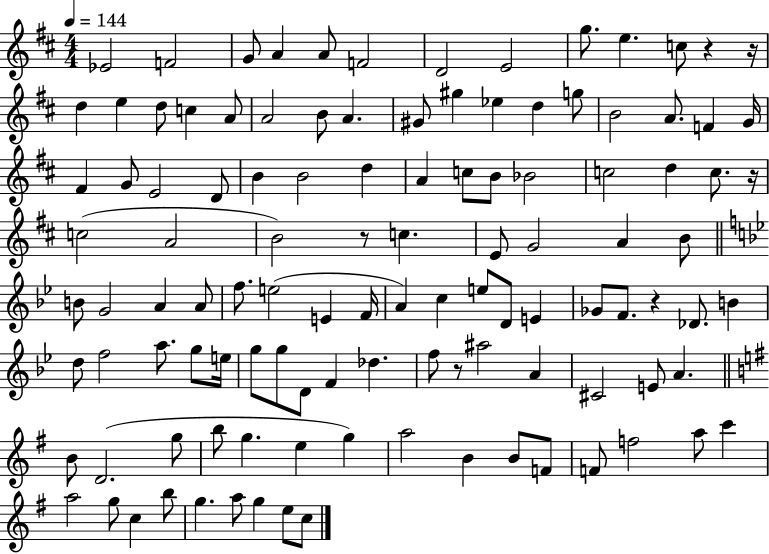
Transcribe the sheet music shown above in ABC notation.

X:1
T:
M:4/4
L:1/8
Q:1/4=144
K:D
_E4 =F4 | G A2 A =F4 | D4 E4 | g3/2 e3 =c z2 z/2 |
d2 e2 d =c2 A | A4 B A3 | ^G ^g2 _e2 d2 =g | B4 A3/2 =F2 G/2 |
F2 G E4 D | B2 B4 d2 | A2 =c B _B4 | =c4 d2 =c3/2 z/2 |
(=c4 A4 | B4) z =c3 | E G4 A2 B ||
K:Gm
=B G4 A2 A | f3/2 (=e4 =E2 F/2 | A2) c2 =e D =E2 | _G F3/2 z2 _D3/2 =B2 |
d f4 a3/2 g =e/2 | g g D F2 _d3 | f z ^a4 =A2 | ^C4 =E A3 ||
K:Em
B (D6 g | b g3 e2 g2) | a4 B2 B =F | =F =f4 a c'2 |
a4 g c2 b | g3 a g2 e c |]